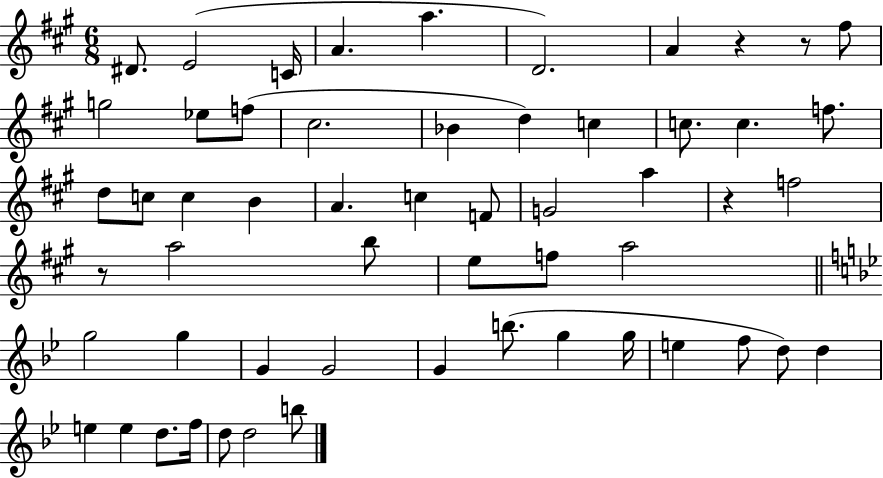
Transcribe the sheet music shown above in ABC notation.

X:1
T:
M:6/8
L:1/8
K:A
^D3/2 (E4 =C/2 | A3 a3 | D6) | A2 z2 z f |
=g4 _e (=f | c6 | _B2 d2) =c2 | =c3/2 =c3 =f3/2 |
d =c =c2 B2 | A3 =c2 =F | =G4 a2 | z2 =f4 |
z a4 b | e =f a4 ||
K:Bb
g4 g2 | G2 G4 | G2 (=b3/2 g2 g/2 | =e2 f d) d2 |
=e2 =e2 d3/2 f/2 | d d4 =b |]